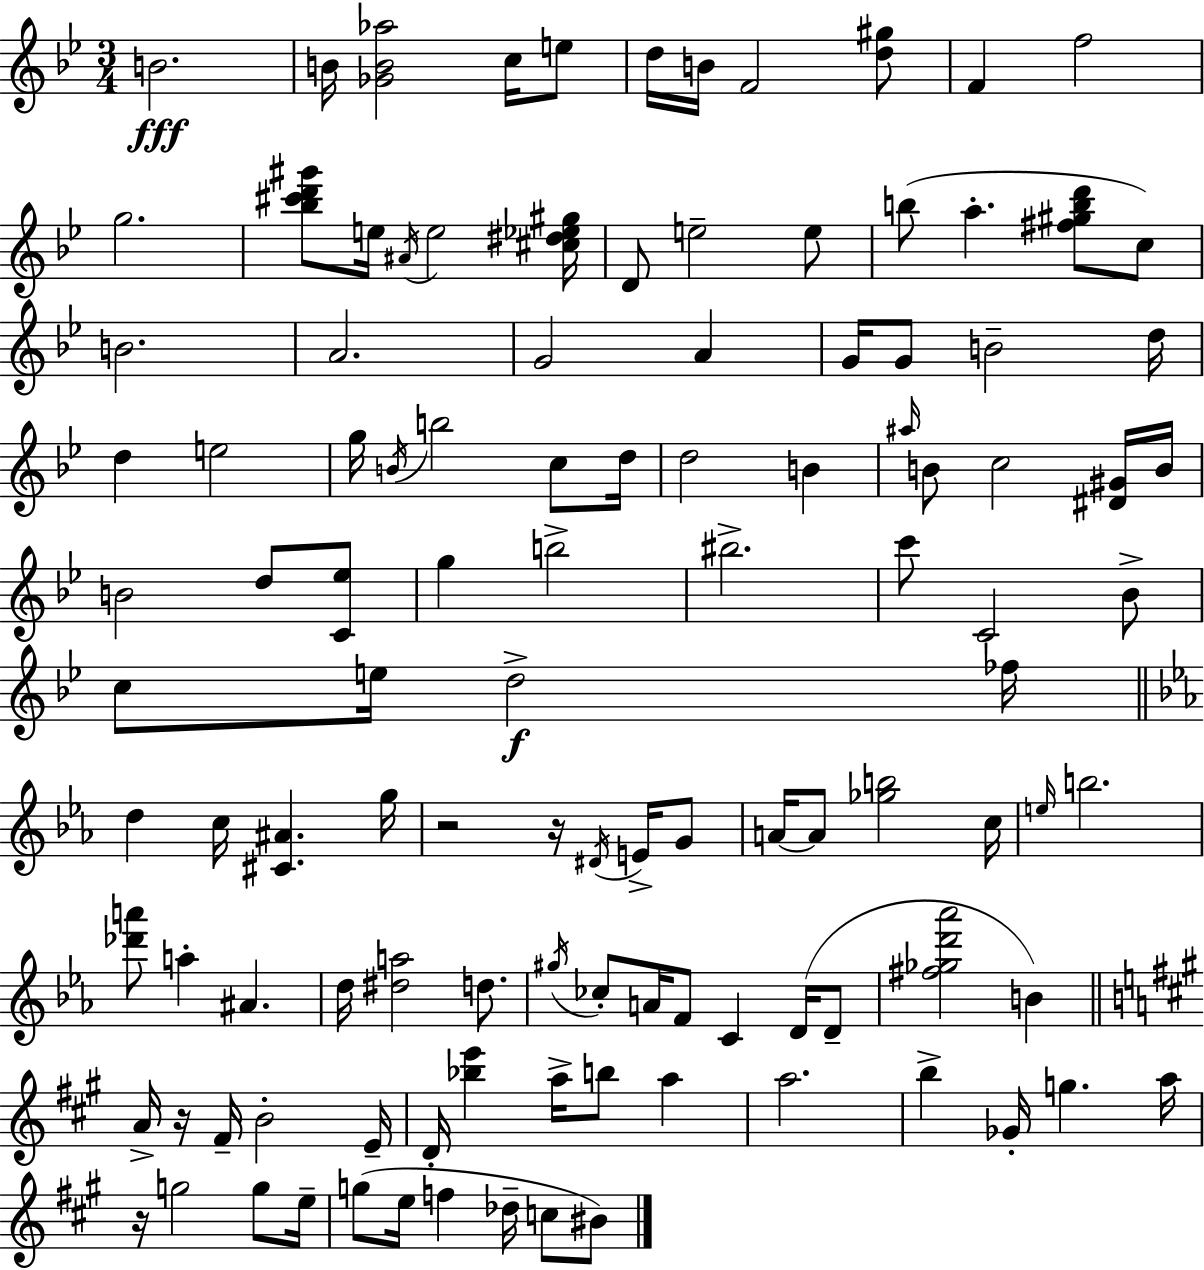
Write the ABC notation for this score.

X:1
T:
M:3/4
L:1/8
K:Gm
!fff!=B6 | =B/2 [_G=B_a]4 c/2 =e | d/2 =B/2 F4 [d^g] | F2 f4 |
g6 | [b^c'd'^g'] =e/2 {/^A/2} =e4 [^c^d_e^g]/2 | D !tenuto!=e4 =e | (=b .a3 [^f^g=bd'] c) |
=B6 | A6 | G4 A2 | G/2 G !tenuto!=B4 d/2 |
d2 =e4 | g/2 {/=B/2} =b4 c d/2 | d4 =B2 | {^a/2} =B c4 [^D^G]/2 =B/2 |
=B4 d [Ce] | g2 !accent!=b4 | !accent!^b6 | c' C4 !accent!B |
c =e/2 !f!!accent!d4 _f/2 ||
K:Eb
d2 c/2 [^C^A]3 g/2 | z4 z/2 {/^D/2} !accent!=E/2 G | =A/2- =A [_g=b]4 c/2 | {=e/2} =b6 |
[_d'=a'] .=a2 ^A3 | d/2 [^d=a]4 =d3/2 | {/^g/2} ._c =A/2 F =C2 (D/2 !tenuto!D | [^f_gd'a']4 =B2) ||
K:A
!accent!A/2 z/2 !tenuto!F/2 .B4 !tenuto!E/2 | .D/2 [_be']2 !accent!a/2 =b a2 | a6 | !accent!b2 ._G/2 =g3 a/2 |
z/2 =g4 =g !tenuto!e/2 | (=g e/2 =f2 !tenuto!_d/2 =c ^B) |]